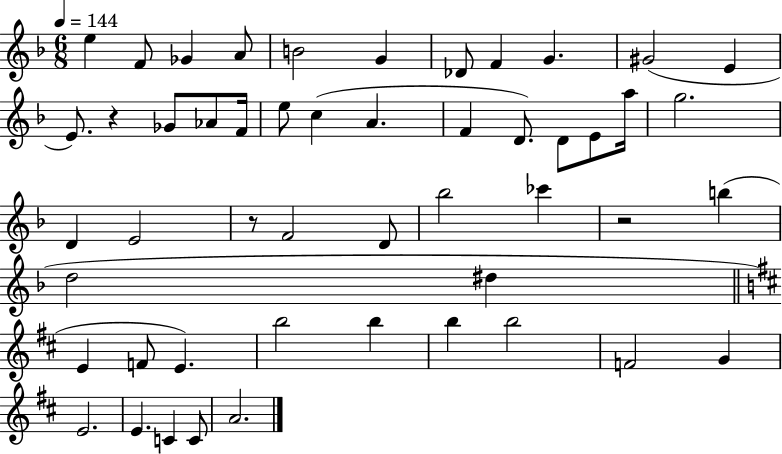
E5/q F4/e Gb4/q A4/e B4/h G4/q Db4/e F4/q G4/q. G#4/h E4/q E4/e. R/q Gb4/e Ab4/e F4/s E5/e C5/q A4/q. F4/q D4/e. D4/e E4/e A5/s G5/h. D4/q E4/h R/e F4/h D4/e Bb5/h Cb6/q R/h B5/q D5/h D#5/q E4/q F4/e E4/q. B5/h B5/q B5/q B5/h F4/h G4/q E4/h. E4/q. C4/q C4/e A4/h.